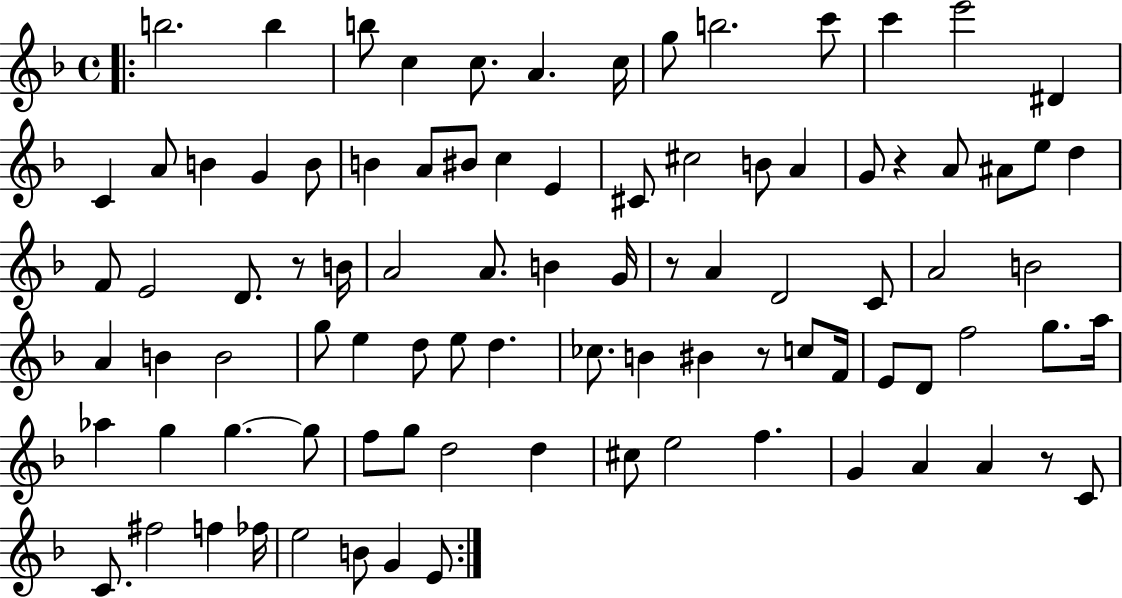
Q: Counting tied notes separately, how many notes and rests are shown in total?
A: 91